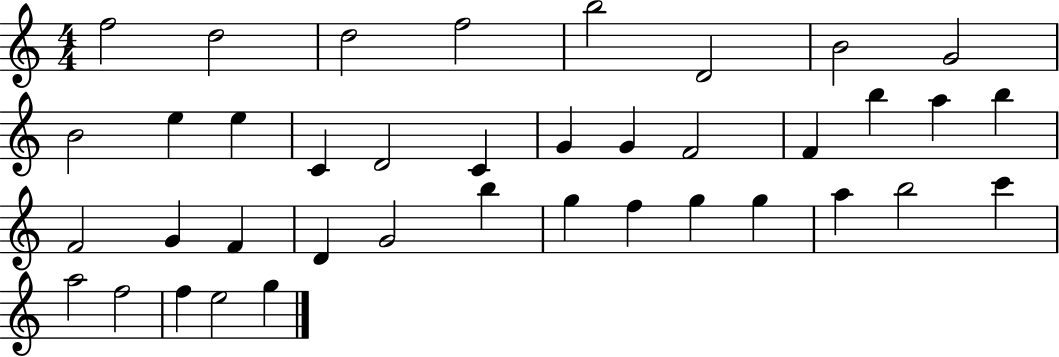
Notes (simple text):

F5/h D5/h D5/h F5/h B5/h D4/h B4/h G4/h B4/h E5/q E5/q C4/q D4/h C4/q G4/q G4/q F4/h F4/q B5/q A5/q B5/q F4/h G4/q F4/q D4/q G4/h B5/q G5/q F5/q G5/q G5/q A5/q B5/h C6/q A5/h F5/h F5/q E5/h G5/q